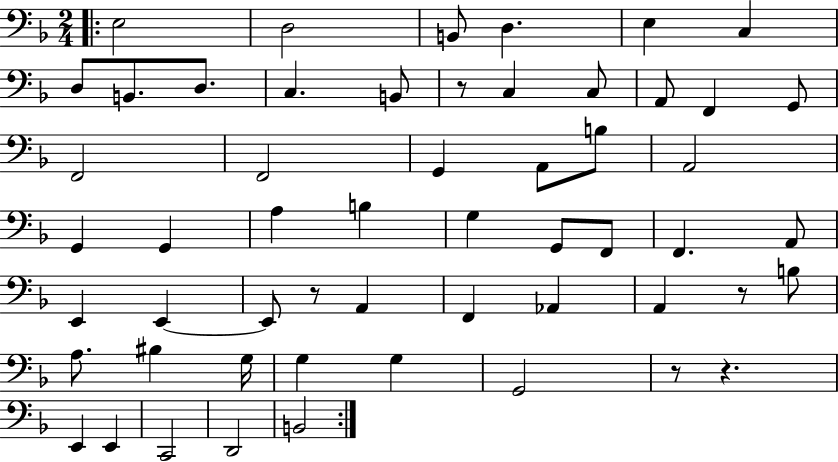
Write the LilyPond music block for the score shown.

{
  \clef bass
  \numericTimeSignature
  \time 2/4
  \key f \major
  \repeat volta 2 { \bar ".|:" e2 | d2 | b,8 d4. | e4 c4 | \break d8 b,8. d8. | c4. b,8 | r8 c4 c8 | a,8 f,4 g,8 | \break f,2 | f,2 | g,4 a,8 b8 | a,2 | \break g,4 g,4 | a4 b4 | g4 g,8 f,8 | f,4. a,8 | \break e,4 e,4~ | e,8 r8 a,4 | f,4 aes,4 | a,4 r8 b8 | \break a8. bis4 g16 | g4 g4 | g,2 | r8 r4. | \break e,4 e,4 | c,2 | d,2 | b,2 | \break }
}